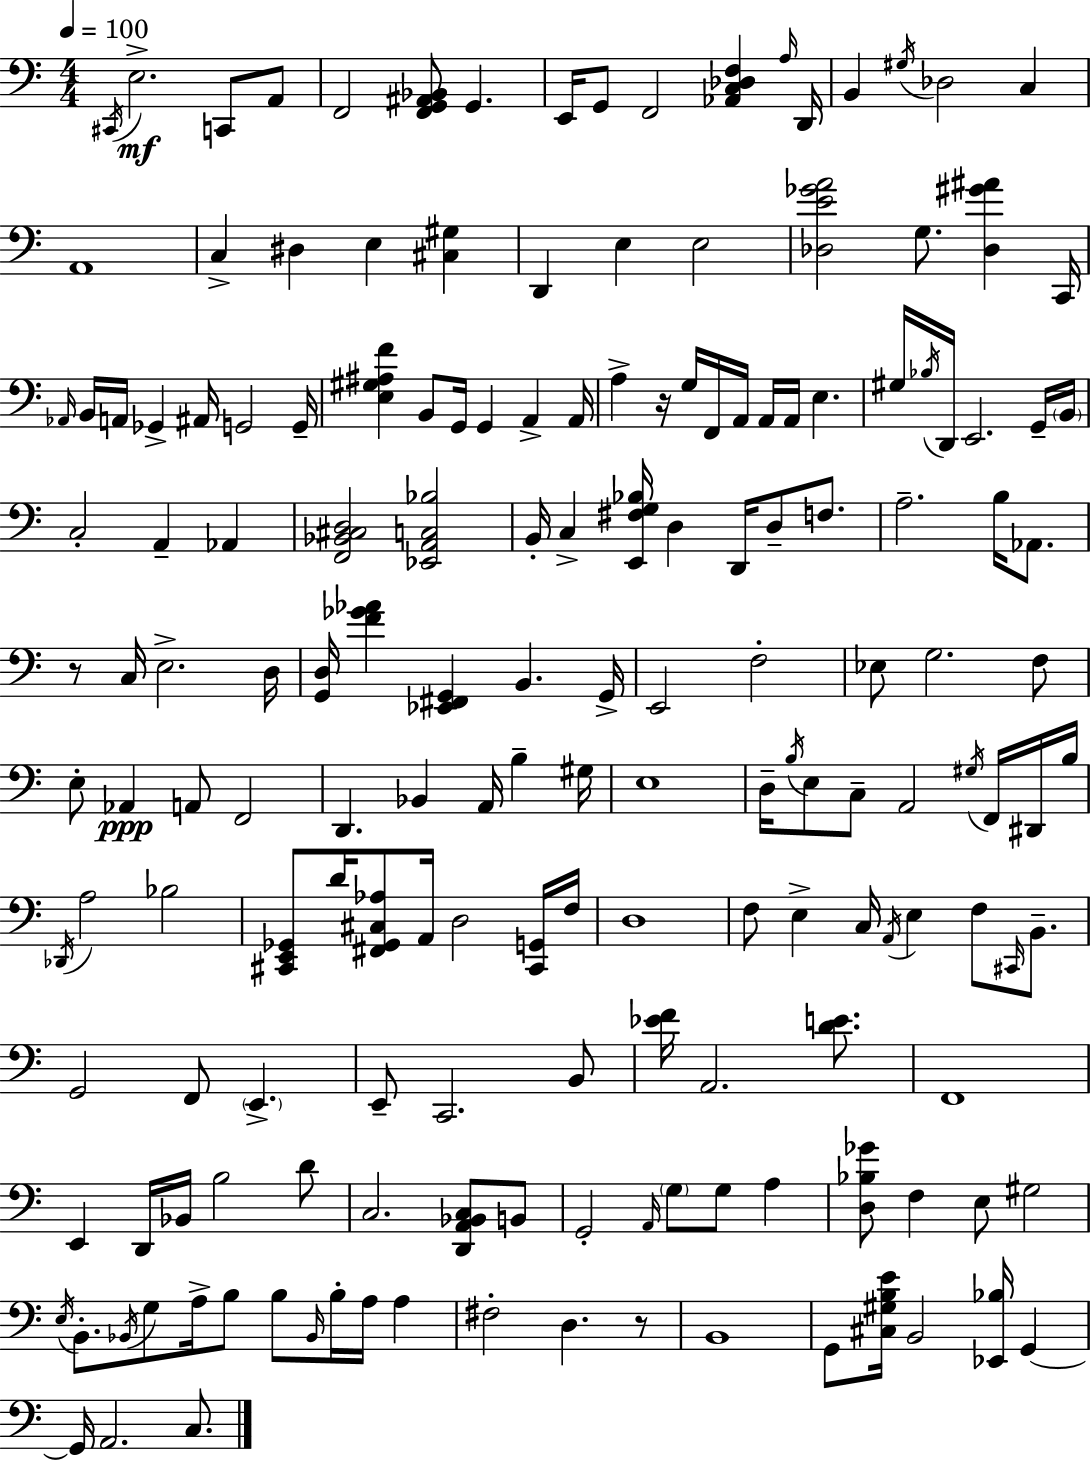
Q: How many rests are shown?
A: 3